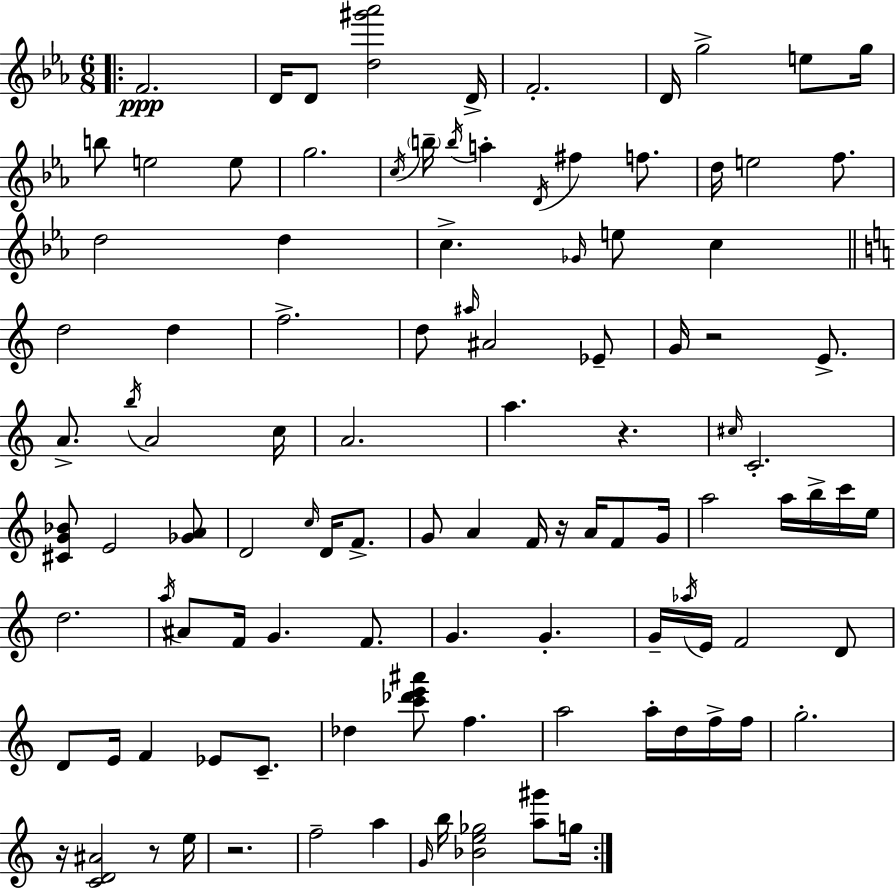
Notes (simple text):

F4/h. D4/s D4/e [D5,G#6,Ab6]/h D4/s F4/h. D4/s G5/h E5/e G5/s B5/e E5/h E5/e G5/h. {C5/s} B5/s {B5/s} A5/q {D4/s} F#5/q F5/e. D5/s E5/h F5/e. D5/h D5/q C5/q. {Gb4/s} E5/e C5/q D5/h D5/q F5/h. D5/e {A#5/s} A#4/h Eb4/e G4/s R/h E4/e. A4/e. {B5/s} A4/h C5/s A4/h. A5/q. R/q. {C#5/s} C4/h. [C#4,G4,Bb4]/e E4/h [Gb4,A4]/e D4/h {C5/s} D4/s F4/e. G4/e A4/q F4/s R/s A4/s F4/e G4/s A5/h A5/s B5/s C6/s E5/s D5/h. {A5/s} A#4/e F4/s G4/q. F4/e. G4/q. G4/q. G4/s {Ab5/s} E4/s F4/h D4/e D4/e E4/s F4/q Eb4/e C4/e. Db5/q [C6,Db6,E6,A#6]/e F5/q. A5/h A5/s D5/s F5/s F5/s G5/h. R/s [C4,D4,A#4]/h R/e E5/s R/h. F5/h A5/q {G4/s} B5/s [Bb4,E5,Gb5]/h [A5,G#6]/e G5/s